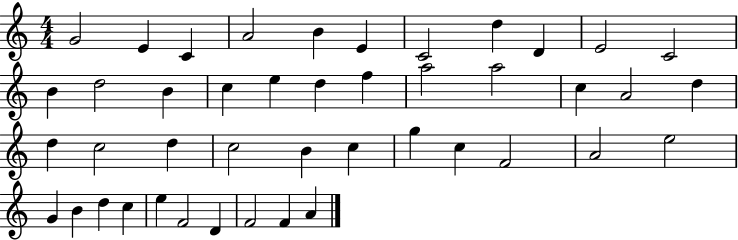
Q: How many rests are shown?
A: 0